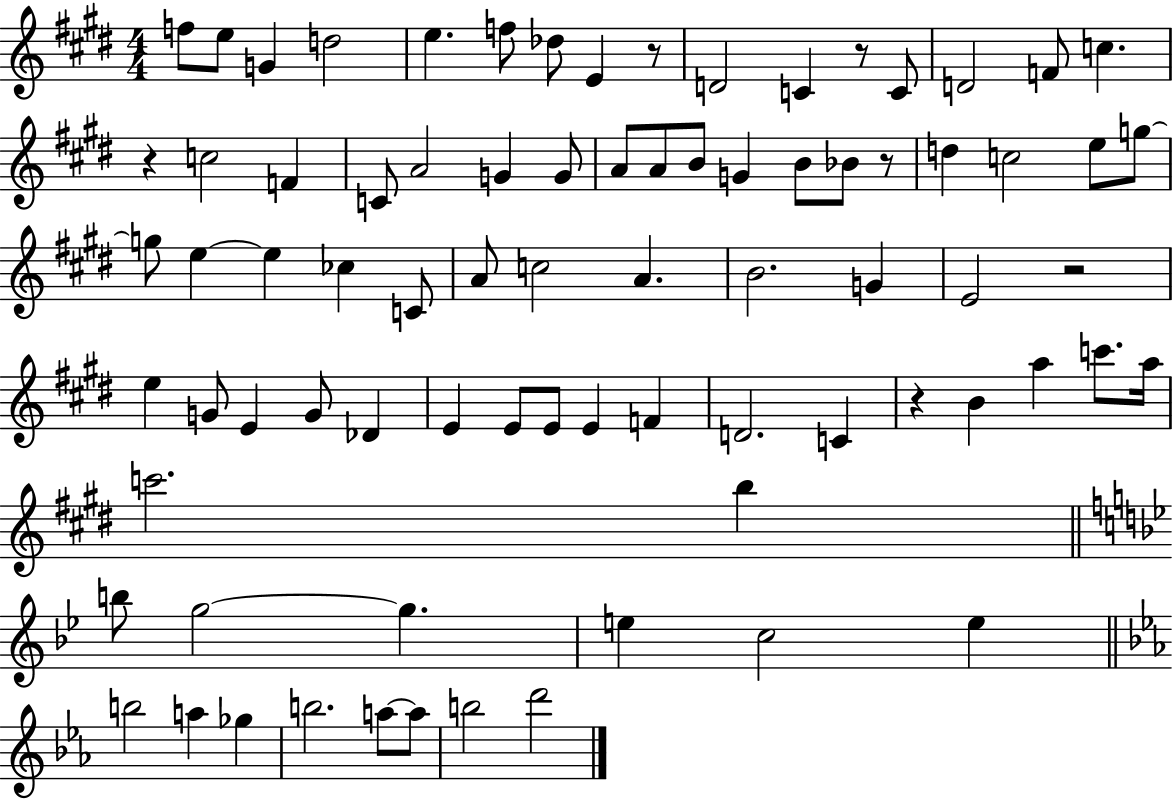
{
  \clef treble
  \numericTimeSignature
  \time 4/4
  \key e \major
  f''8 e''8 g'4 d''2 | e''4. f''8 des''8 e'4 r8 | d'2 c'4 r8 c'8 | d'2 f'8 c''4. | \break r4 c''2 f'4 | c'8 a'2 g'4 g'8 | a'8 a'8 b'8 g'4 b'8 bes'8 r8 | d''4 c''2 e''8 g''8~ | \break g''8 e''4~ e''4 ces''4 c'8 | a'8 c''2 a'4. | b'2. g'4 | e'2 r2 | \break e''4 g'8 e'4 g'8 des'4 | e'4 e'8 e'8 e'4 f'4 | d'2. c'4 | r4 b'4 a''4 c'''8. a''16 | \break c'''2. b''4 | \bar "||" \break \key bes \major b''8 g''2~ g''4. | e''4 c''2 e''4 | \bar "||" \break \key ees \major b''2 a''4 ges''4 | b''2. a''8~ a''8 | b''2 d'''2 | \bar "|."
}